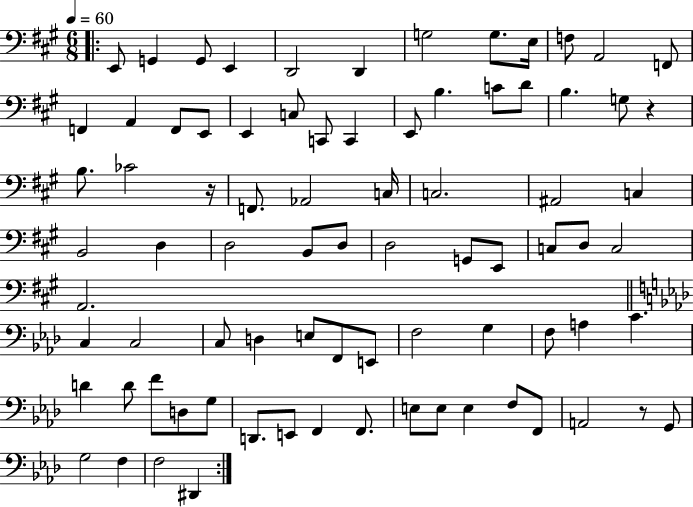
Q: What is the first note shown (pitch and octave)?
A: E2